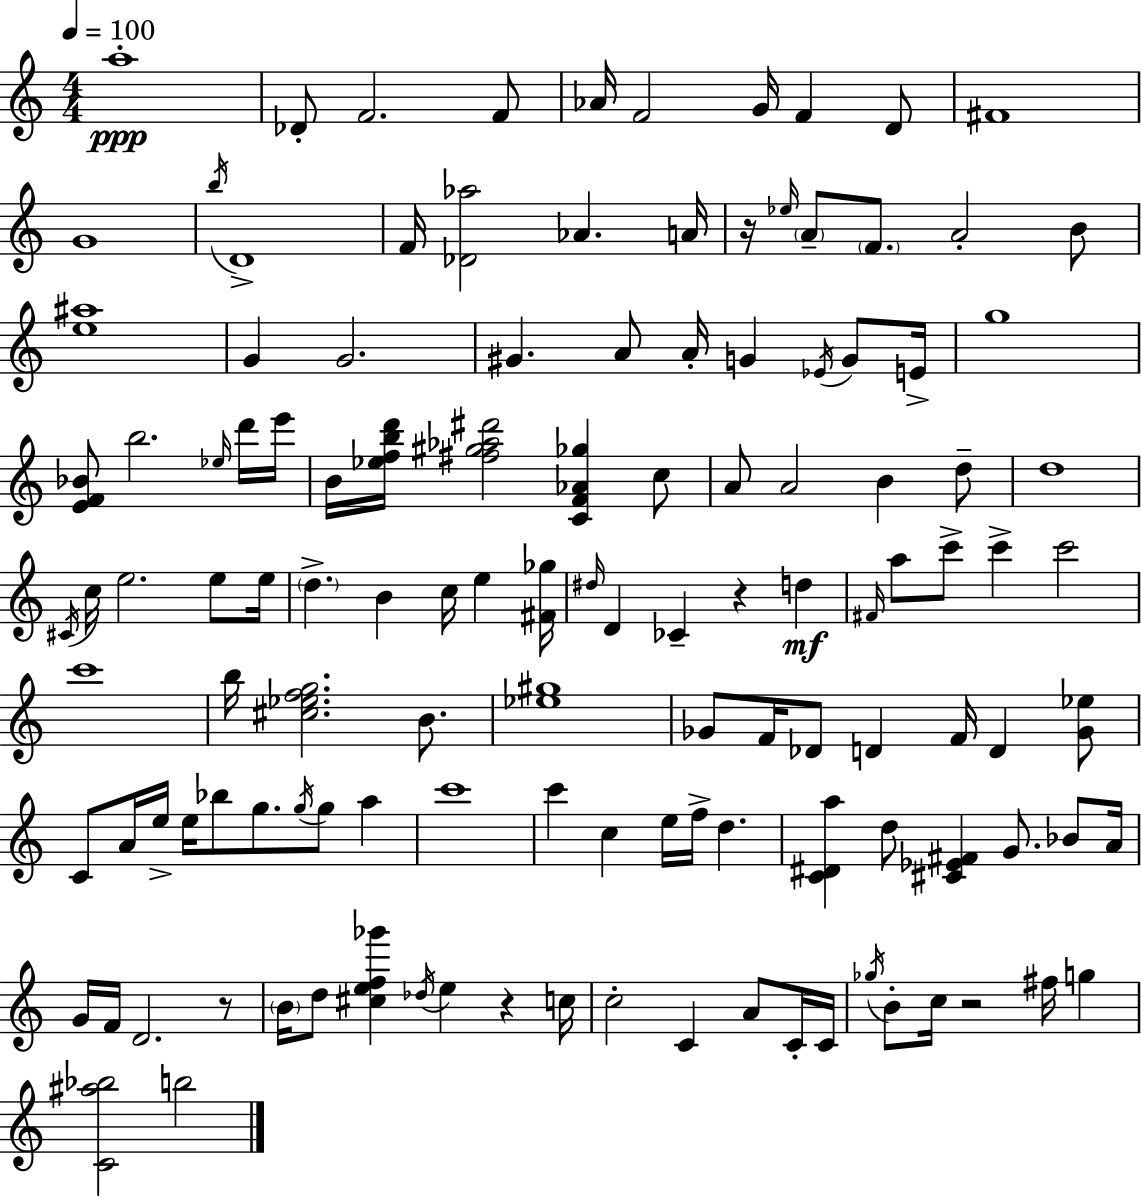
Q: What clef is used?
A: treble